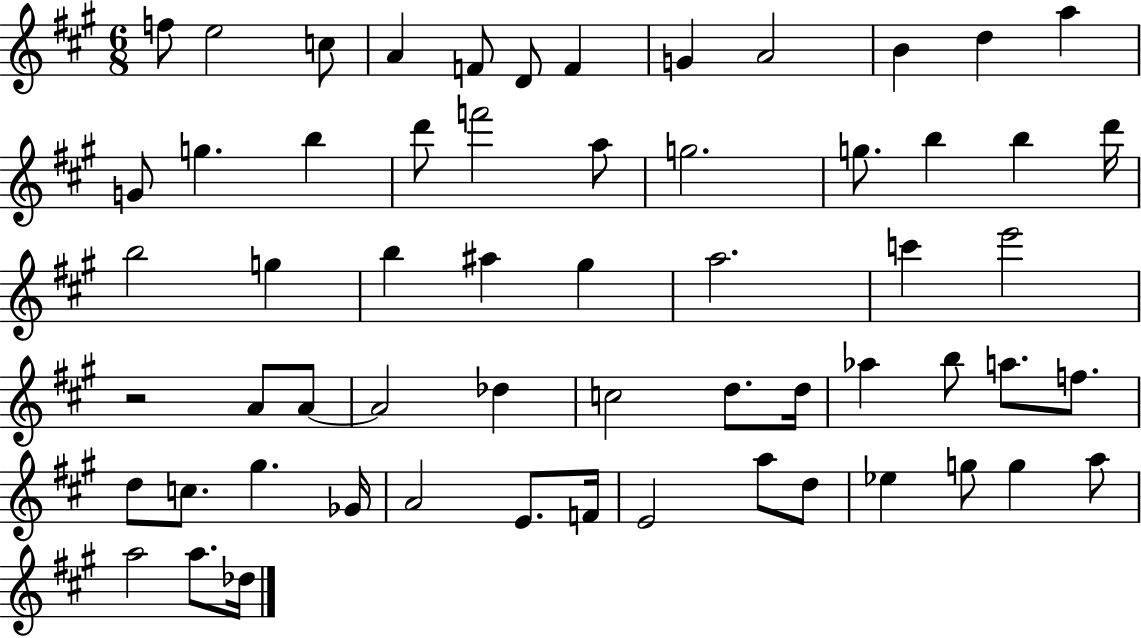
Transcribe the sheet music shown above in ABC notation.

X:1
T:
M:6/8
L:1/8
K:A
=f e4 =c | A2 =F D =F2 | =G2 A4 | B2 d2 a2 |
=G =g3 b2 | d' =f'4 a | =g6 | =g3/2 b2 b2 d'/2 |
b4 =g2 | b2 ^a2 g2 | a6 | =c'2 e'4 |
z4 A A- | A4 _d2 | =c4 d3/2 d/2 | _a2 b =a3/2 =f3/2 |
d =c3/2 g3 _G/2 | A4 E3/2 =F/2 | E4 a d | _e2 =g =g2 a |
a4 a3/2 _d/2 |]